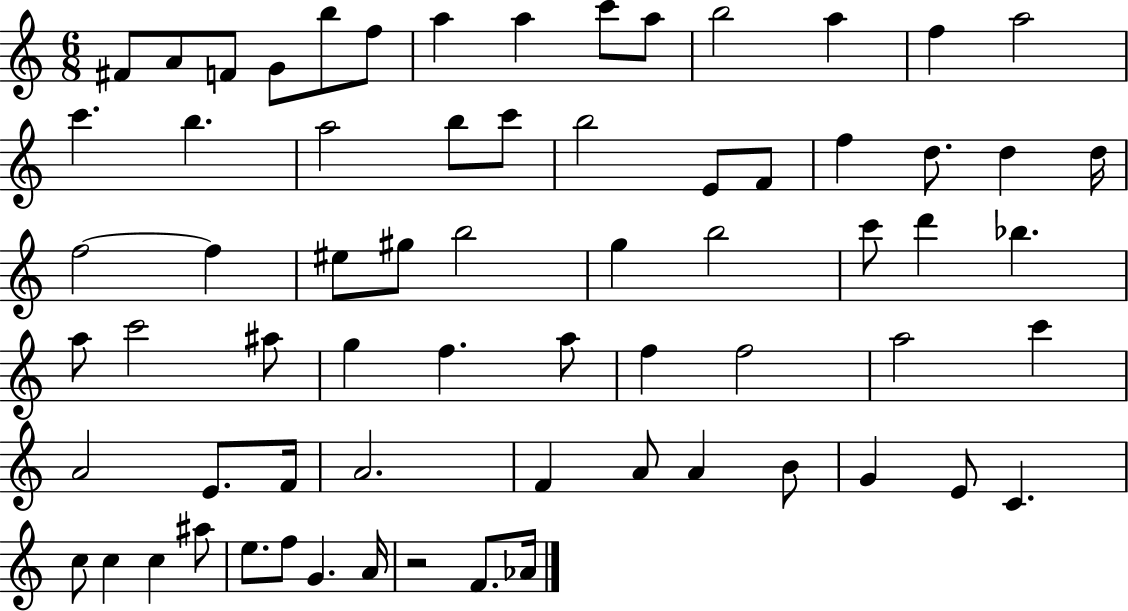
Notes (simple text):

F#4/e A4/e F4/e G4/e B5/e F5/e A5/q A5/q C6/e A5/e B5/h A5/q F5/q A5/h C6/q. B5/q. A5/h B5/e C6/e B5/h E4/e F4/e F5/q D5/e. D5/q D5/s F5/h F5/q E#5/e G#5/e B5/h G5/q B5/h C6/e D6/q Bb5/q. A5/e C6/h A#5/e G5/q F5/q. A5/e F5/q F5/h A5/h C6/q A4/h E4/e. F4/s A4/h. F4/q A4/e A4/q B4/e G4/q E4/e C4/q. C5/e C5/q C5/q A#5/e E5/e. F5/e G4/q. A4/s R/h F4/e. Ab4/s